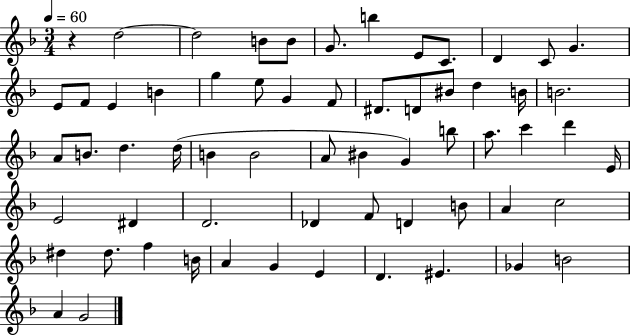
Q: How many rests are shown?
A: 1